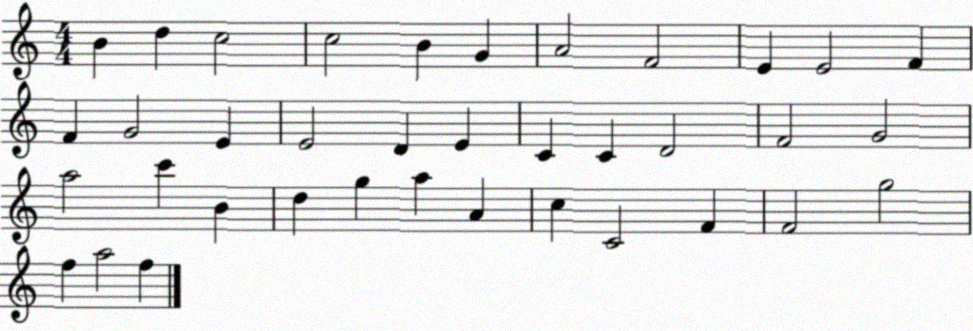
X:1
T:
M:4/4
L:1/8
K:C
B2 d2 c4 | c4 B2 G2 | A4 F4 | E2 E4 F2 |
F2 G4 E2 | E4 D2 E2 | C2 C2 D4 | F4 G4 |
a4 c'2 B2 | d2 g2 a2 A2 | c2 C4 F2 | F4 g4 |
f2 a4 f2 |]